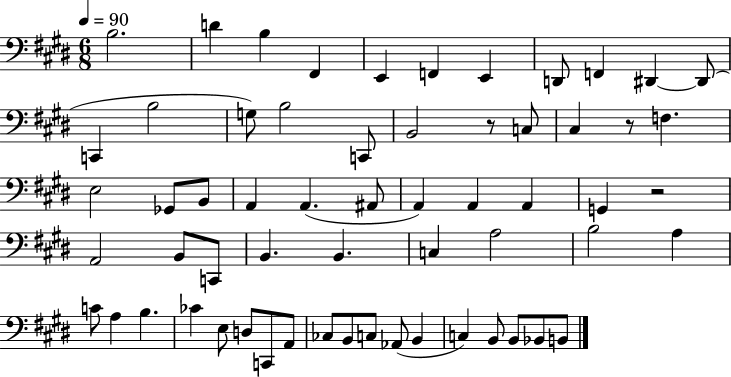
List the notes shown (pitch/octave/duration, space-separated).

B3/h. D4/q B3/q F#2/q E2/q F2/q E2/q D2/e F2/q D#2/q D#2/e C2/q B3/h G3/e B3/h C2/e B2/h R/e C3/e C#3/q R/e F3/q. E3/h Gb2/e B2/e A2/q A2/q. A#2/e A2/q A2/q A2/q G2/q R/h A2/h B2/e C2/e B2/q. B2/q. C3/q A3/h B3/h A3/q C4/e A3/q B3/q. Cb4/q E3/e D3/e C2/e A2/e Cb3/e B2/e C3/e Ab2/e B2/q C3/q B2/e B2/e Bb2/e B2/e